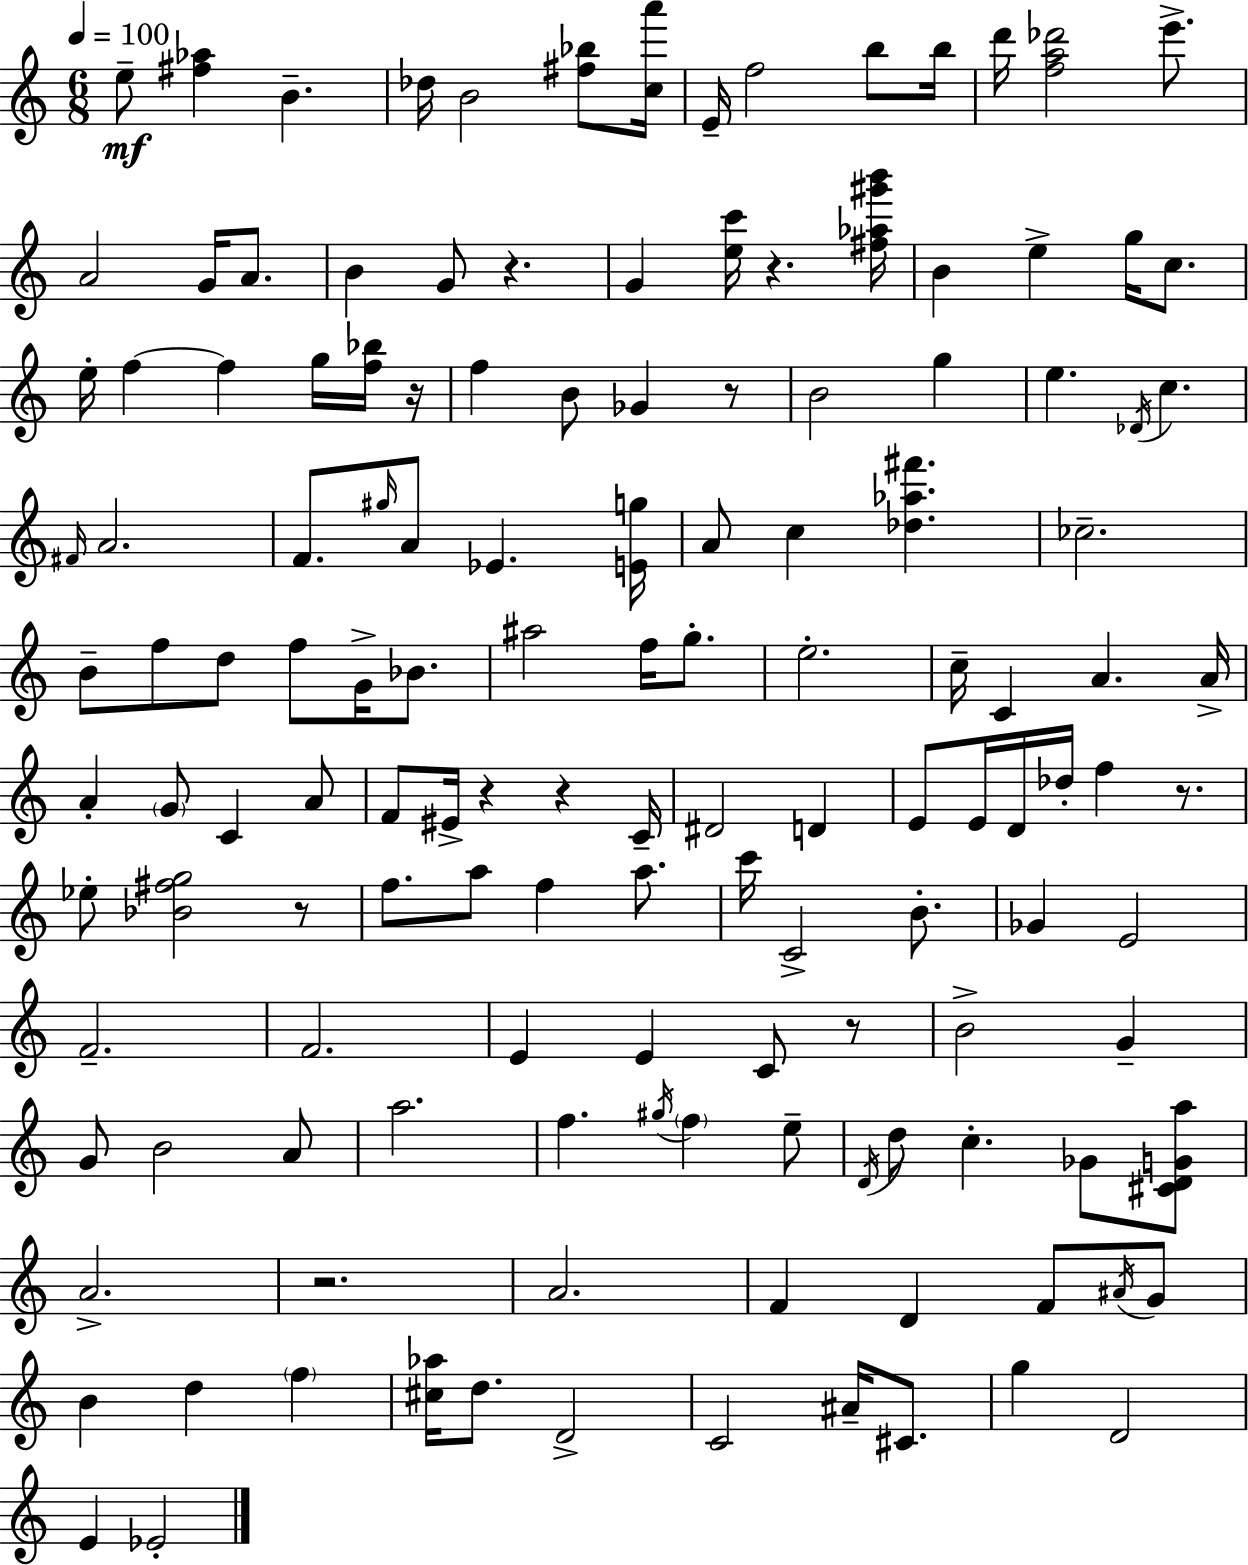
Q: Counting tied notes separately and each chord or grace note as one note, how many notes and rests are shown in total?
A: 139